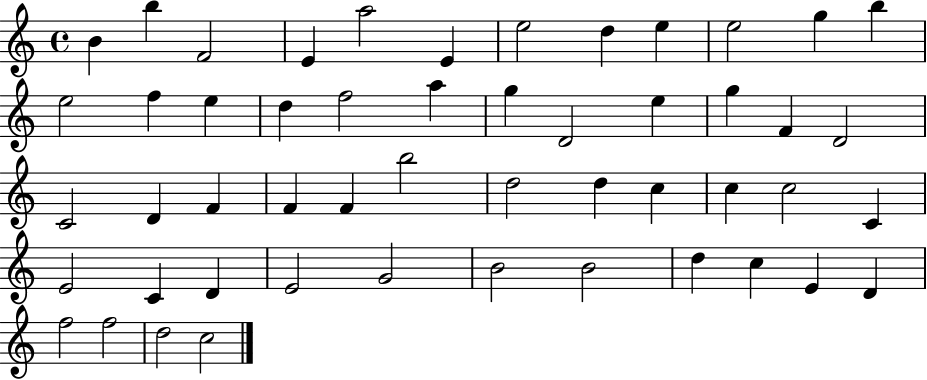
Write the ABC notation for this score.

X:1
T:
M:C
L:1/8
K:C
B2 b2 F4 | E2 a4 E2 | e4 d2 e2 | e4 g2 b2 |
e4 f2 e2 | d2 f4 a2 | g2 D4 e2 | g2 F2 D4 |
C4 D2 F2 | F2 F2 b4 | d4 d2 c2 | c2 c4 C2 |
E4 C2 D2 | E4 G4 | B4 B4 | d2 c2 E2 D2 |
f4 f4 | d4 c4 |]